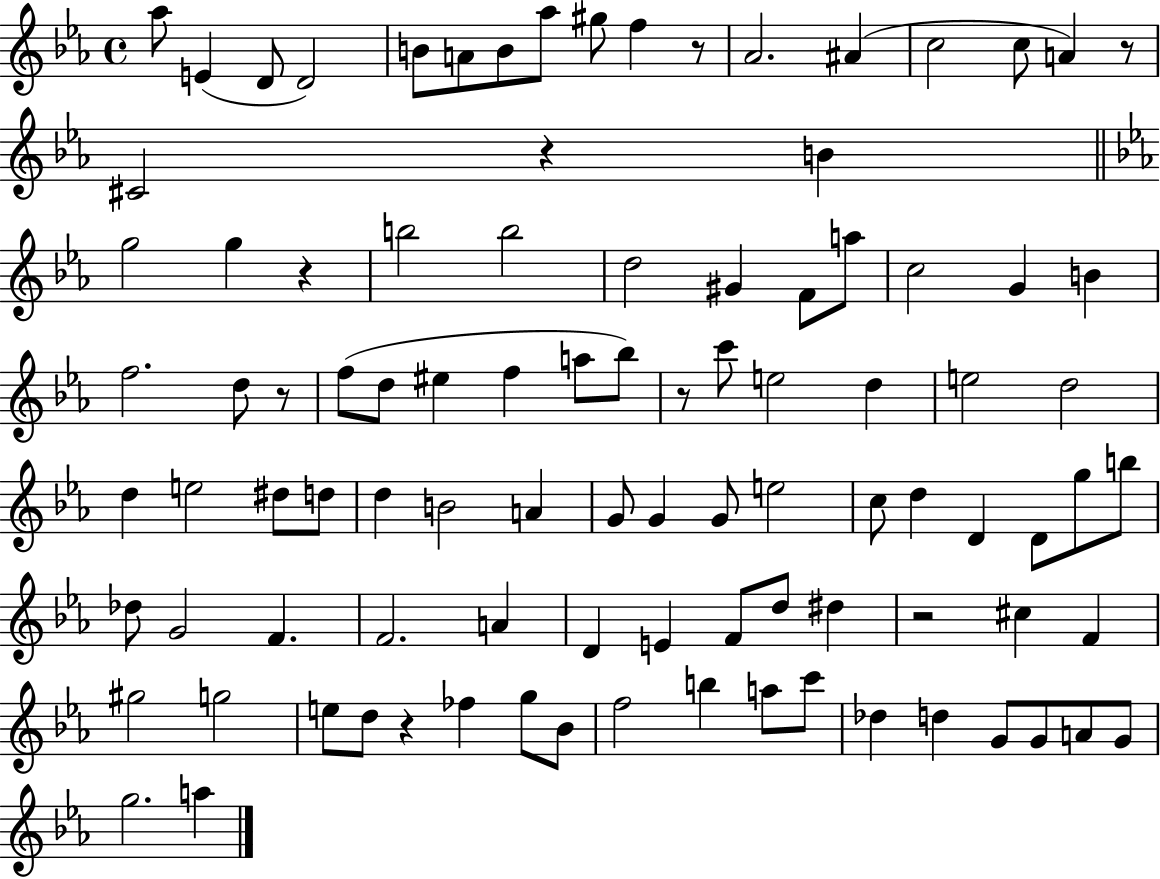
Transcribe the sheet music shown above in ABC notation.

X:1
T:
M:C
L:1/8
K:Eb
a (=E2 D D4) | =B =A =B _a ^g f2 z | A6 (^A2 | c4 c =A2) z |
^C4 z2 =B2 ||
K:Cm
g4 g2 z2 | =b4 =b4 | d4 ^G2 F =a | c4 G2 =B2 |
f6 d z | (f d ^e2 f2 =a b) | z c' =e4 d2 | =e4 d4 |
d2 =e4 ^d =d | d2 =B4 =A2 | G G2 G =e4 | c d2 D2 D g =b |
_d G4 F3 | F6 =A2 | D2 =E2 F d ^d2 | z4 ^c2 F2 |
^g4 =g4 | =e d z2 _f2 g B | f4 =b2 =a c' | _d2 =d2 G G =A G |
g6 =a2 |]